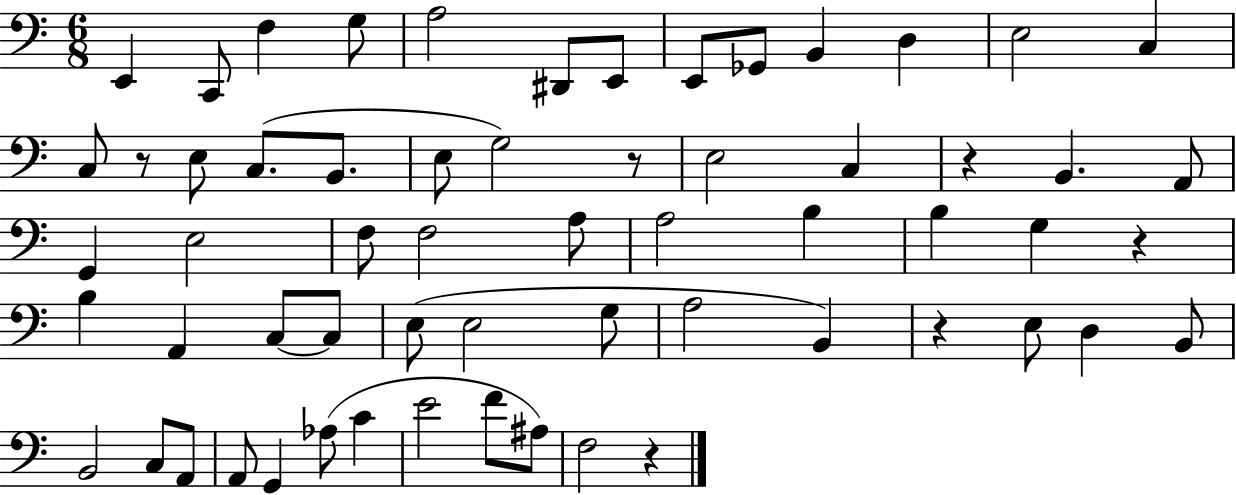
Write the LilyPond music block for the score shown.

{
  \clef bass
  \numericTimeSignature
  \time 6/8
  \key c \major
  e,4 c,8 f4 g8 | a2 dis,8 e,8 | e,8 ges,8 b,4 d4 | e2 c4 | \break c8 r8 e8 c8.( b,8. | e8 g2) r8 | e2 c4 | r4 b,4. a,8 | \break g,4 e2 | f8 f2 a8 | a2 b4 | b4 g4 r4 | \break b4 a,4 c8~ c8 | e8( e2 g8 | a2 b,4) | r4 e8 d4 b,8 | \break b,2 c8 a,8 | a,8 g,4 aes8( c'4 | e'2 f'8 ais8) | f2 r4 | \break \bar "|."
}